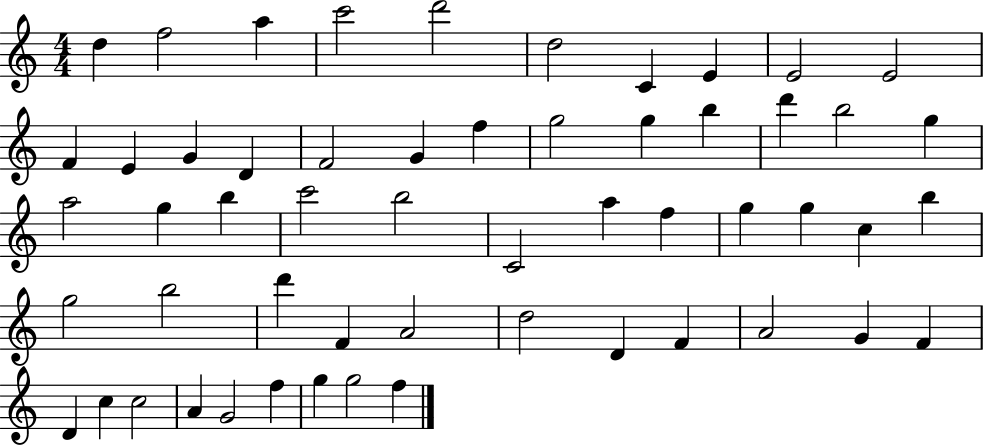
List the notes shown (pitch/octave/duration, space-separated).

D5/q F5/h A5/q C6/h D6/h D5/h C4/q E4/q E4/h E4/h F4/q E4/q G4/q D4/q F4/h G4/q F5/q G5/h G5/q B5/q D6/q B5/h G5/q A5/h G5/q B5/q C6/h B5/h C4/h A5/q F5/q G5/q G5/q C5/q B5/q G5/h B5/h D6/q F4/q A4/h D5/h D4/q F4/q A4/h G4/q F4/q D4/q C5/q C5/h A4/q G4/h F5/q G5/q G5/h F5/q